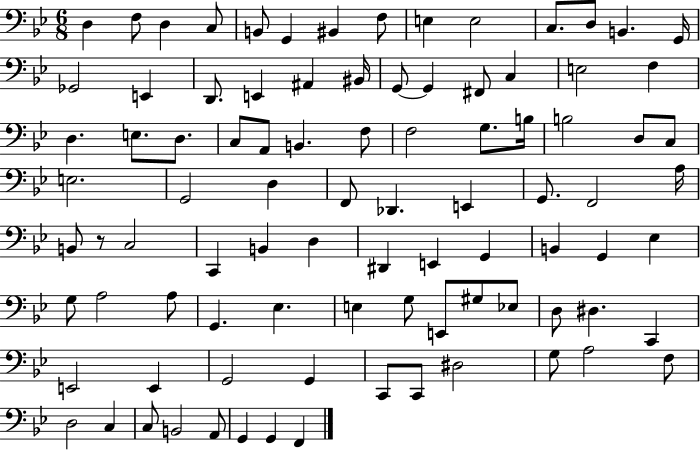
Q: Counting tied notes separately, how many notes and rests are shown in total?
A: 91